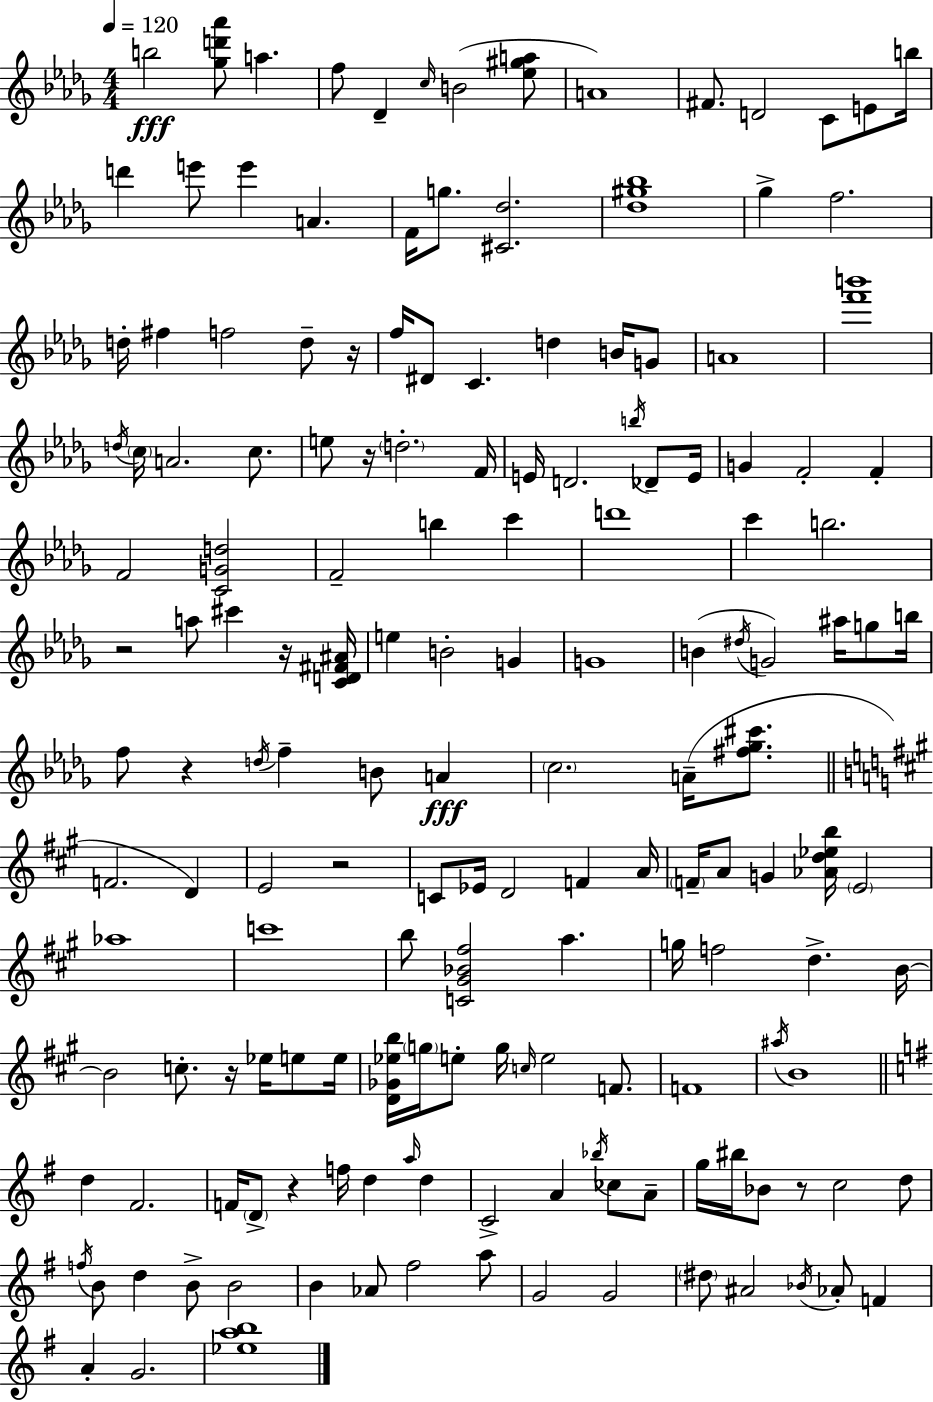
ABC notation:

X:1
T:
M:4/4
L:1/8
Q:1/4=120
K:Bbm
!fff!=b4 [g=d'a'] =a3 | f !tenuto!D2 {c/2} (=B4 [e^g=a] | =A8) | ^F3/2 =D4 C =E =b/2 |
=d'2 =e' =e'2 =A3 | F/2 =g3/2 [^Cd]6 | [d^gb]8 | !accent!g2 f6 |
.=d/2 ^f2 =f4 !tenuto!=d z/2 | f/2 ^D C3 =d2 =B/2 =G | =A8 | [f'=b']8 |
{/=d/2} c/2 =A6 c3/2 | =e z/2 .=d6 F/2 | =E/2 =D6 {/=b/2} !tenuto!_D =E/2 | =G2 .F4 .F2 |
F4 [C=G=d]4 | !tenuto!F4 =b2 c'2 | =d'8 | c'2 =b6 |
z4 =a ^c'2 z/2 [=C=D^F^A]/2 | =e2 .=B4 =G2 | =G8 | (=B2 {/^d/2} =G4) ^a/2 =g =b/2 |
f z2 {/=d/2} !tenuto!f2 =B !fff!=A2 | c6 (!tenuto!=A/2 [^fg^c']3/2 ||
K:A
=F6 D2) | E4 z4 | =C _E/2 D4 =F2 A/2 | !tenuto!=F/2 A =G2 [_Ad_eb]/2 =E4 |
_a8 | =c'8 | b [=CG_Bf]4 a3 | =g/2 =f4 !accent!d3 B/2- |
B4 .=c3/2 z/2 _e/2 =e =e/2 | [D_G_eb]/2 =g/2 .=e =g/2 {=c/2} =e4 =F3/2 | =F8 | {/^a/2} B8 ||
K:Em
d2 F6 | =F/2 !accent!D z2 =f/2 d2 {a/2} d2 | !accent!C4 A2 {/_b/2} _c !tenuto!A | g/2 ^b/2 _B z c4 d |
{/=f/2} B d2 !accent!B B4 | B2 _A f4 =a | G4 G4 | ^d ^A4 {/_B/2} ._A =F2 |
.A2 G6 | [_eab]8 |]